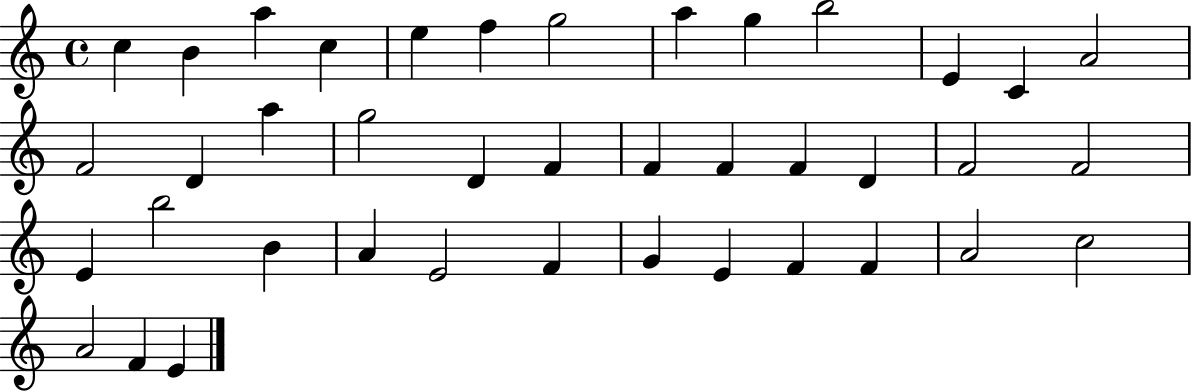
X:1
T:
M:C
L:1/8
K:C
c2 B2 a2 c2 | e2 f2 g4 | a2 g2 b4 | E2 C2 A4 |
F4 D2 a2 | g4 D2 F2 | F2 F2 F2 D2 | F4 F4 |
E2 b4 B2 | A2 E4 F2 | G2 E2 F2 F2 | A4 c4 |
A4 F2 E2 |]